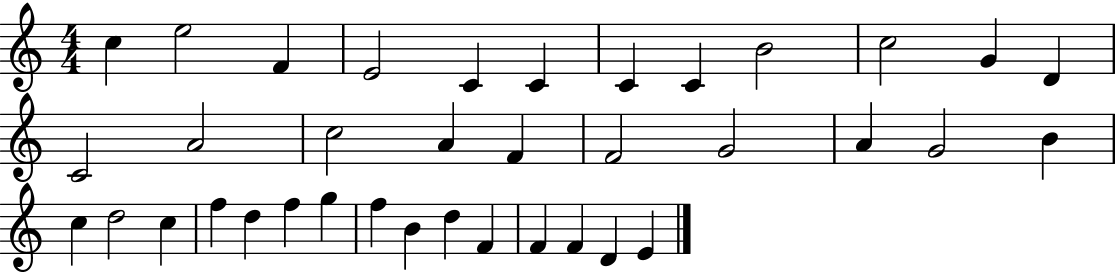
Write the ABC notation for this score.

X:1
T:
M:4/4
L:1/8
K:C
c2 e4 F2 | E4 C2 C2 | C2 C2 B4 | c4 G2 D2 |
C4 A4 | c4 A2 F2 | F4 G4 | A2 G4 B2 |
c2 d4 c2 | f2 d2 f2 g2 | f2 B2 d2 F2 | F2 F2 D2 E2 |]